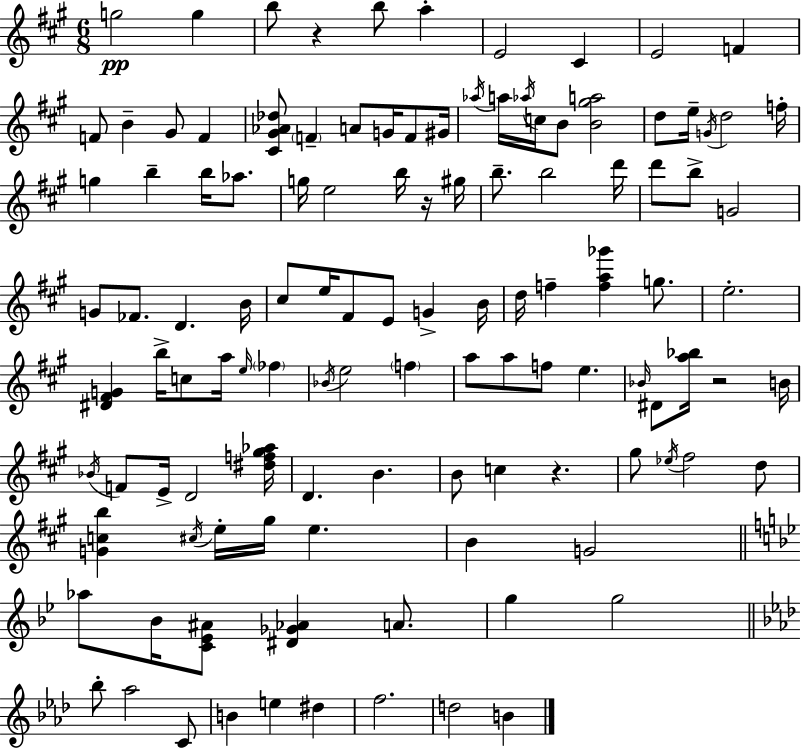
{
  \clef treble
  \numericTimeSignature
  \time 6/8
  \key a \major
  g''2\pp g''4 | b''8 r4 b''8 a''4-. | e'2 cis'4 | e'2 f'4 | \break f'8 b'4-- gis'8 f'4 | <cis' gis' aes' des''>8 \parenthesize f'4-- a'8 g'16 f'8 gis'16 | \acciaccatura { aes''16 } a''16 \acciaccatura { aes''16 } c''16 b'8 <b' gis'' a''>2 | d''8 e''16-- \acciaccatura { g'16 } d''2 f''16-. | \break g''4 b''4-- b''16 aes''8. | g''16 e''2 b''16 r16 gis''16 | b''8.-- b''2 d'''16 | d'''8 b''8-> g'2 | \break g'8 fes'8. d'4. b'16 | cis''8 e''16 fis'8 e'8 g'4-> b'16 | d''16 f''4-- <f'' a'' ges'''>4 g''8. | e''2.-. | \break <dis' fis' g'>4 b''16-> c''8 a''16 \grace { e''16 } \parenthesize fes''4 | \acciaccatura { bes'16 } e''2 \parenthesize f''4 | a''8 a''8 f''8 e''4. | \grace { bes'16 } dis'8 <a'' bes''>16 r2 b'16 | \break \acciaccatura { bes'16 } f'8 e'16-> d'2 <dis'' f'' gis'' aes''>16 | d'4. b'4. | b'8 c''4 r4. | gis''8 \acciaccatura { ees''16 } fis''2 d''8 | \break <g' c'' b''>4 \acciaccatura { cis''16 } e''16-. gis''16 e''4. | b'4 g'2 | \bar "||" \break \key g \minor aes''8 bes'16 <c' ees' ais'>8 <dis' ges' aes'>4 a'8. | g''4 g''2 | \bar "||" \break \key f \minor bes''8-. aes''2 c'8 | b'4 e''4 dis''4 | f''2. | d''2 b'4 | \break \bar "|."
}